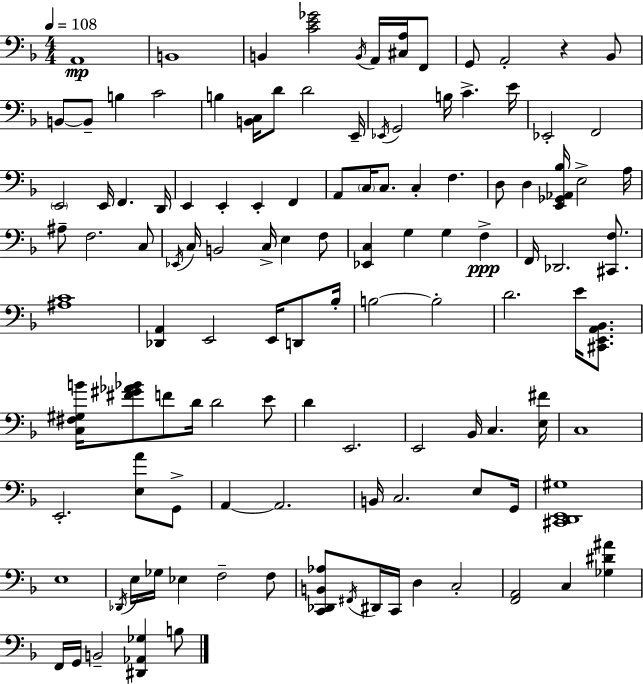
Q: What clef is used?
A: bass